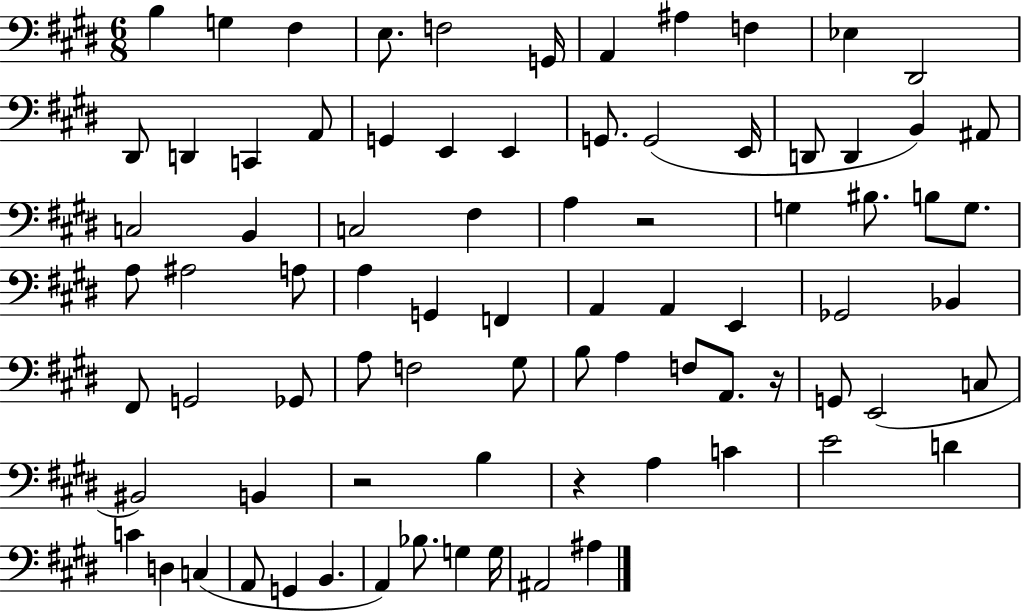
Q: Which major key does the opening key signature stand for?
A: E major